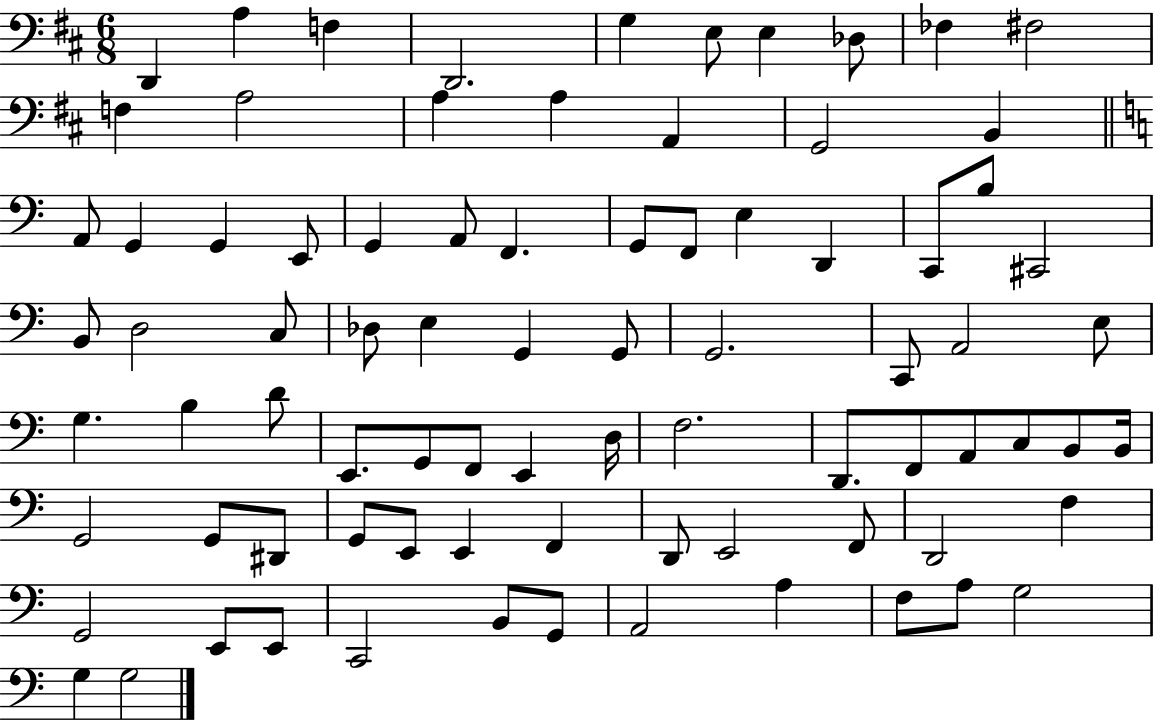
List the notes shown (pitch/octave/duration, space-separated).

D2/q A3/q F3/q D2/h. G3/q E3/e E3/q Db3/e Fb3/q F#3/h F3/q A3/h A3/q A3/q A2/q G2/h B2/q A2/e G2/q G2/q E2/e G2/q A2/e F2/q. G2/e F2/e E3/q D2/q C2/e B3/e C#2/h B2/e D3/h C3/e Db3/e E3/q G2/q G2/e G2/h. C2/e A2/h E3/e G3/q. B3/q D4/e E2/e. G2/e F2/e E2/q D3/s F3/h. D2/e. F2/e A2/e C3/e B2/e B2/s G2/h G2/e D#2/e G2/e E2/e E2/q F2/q D2/e E2/h F2/e D2/h F3/q G2/h E2/e E2/e C2/h B2/e G2/e A2/h A3/q F3/e A3/e G3/h G3/q G3/h